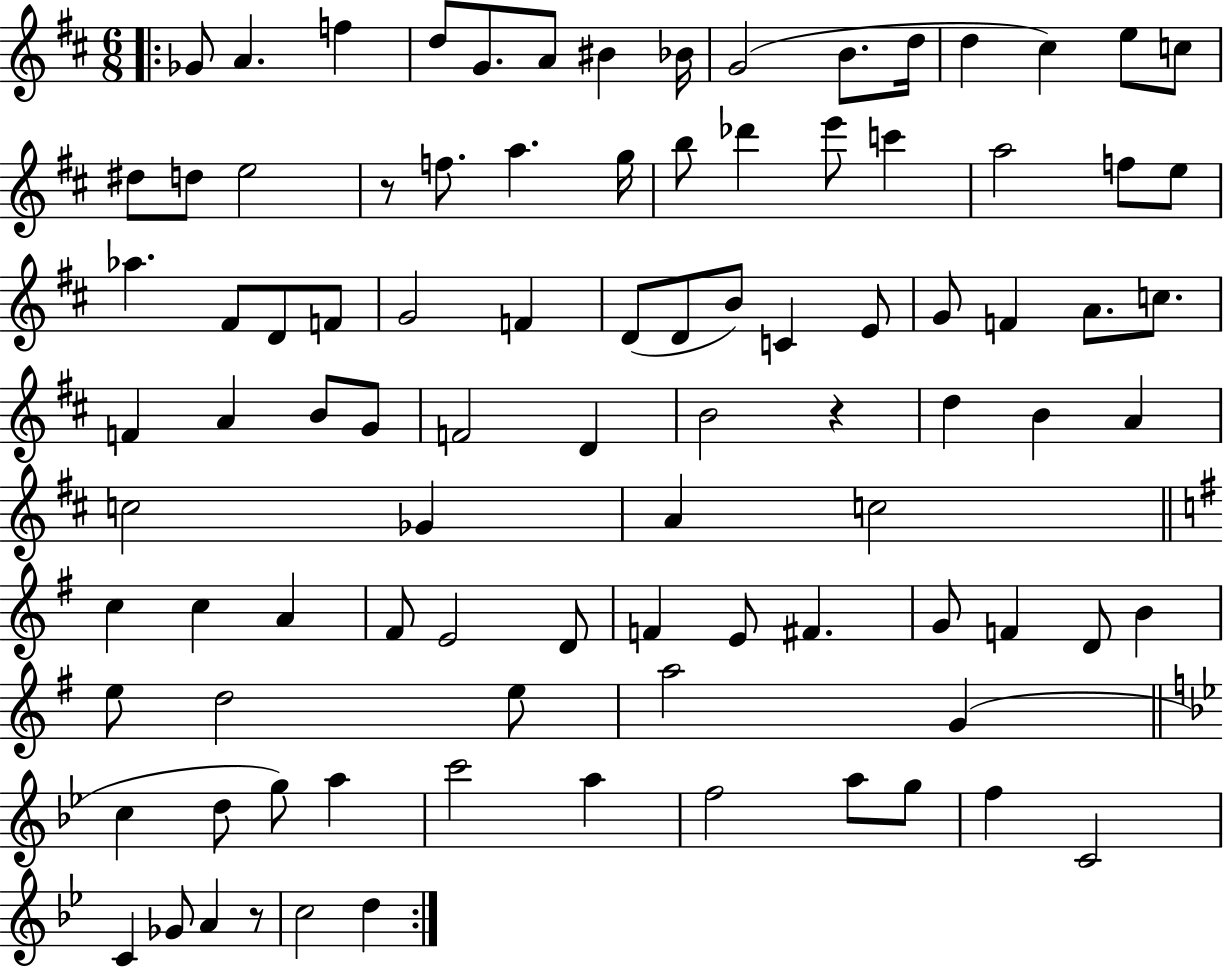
X:1
T:
M:6/8
L:1/8
K:D
|: _G A3 =f2 | d G3/2 A ^B2 _B/2 | (G4 B3/2 d/2 | d2 c2) e =c |
^d =d e4 | z =f3/2 a3 g/2 | b _d'2 e' =c'2 | a4 =f e |
_a3 F D =F | G4 =F2 | (D D B) =C2 E | G =F2 A3/2 =c3/2 |
=F2 A2 B G | =F4 D2 | B4 z2 | d2 B2 A2 |
=c4 _G2 | A2 =c4 ||
K:Em
c2 c2 A2 | F E4 D | =F2 E ^F3 | G =F2 D B2 |
e d4 e | a4 (G2 ||
K:Gm
c2 d g) a2 | c'4 a2 | f4 a g | f2 C4 |
C2 _G A2 z | c4 d2 :|